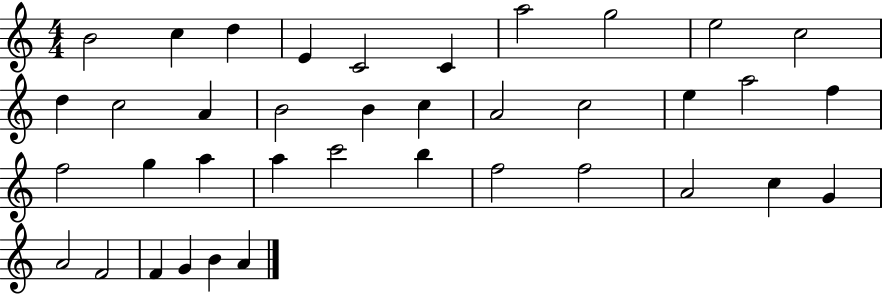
B4/h C5/q D5/q E4/q C4/h C4/q A5/h G5/h E5/h C5/h D5/q C5/h A4/q B4/h B4/q C5/q A4/h C5/h E5/q A5/h F5/q F5/h G5/q A5/q A5/q C6/h B5/q F5/h F5/h A4/h C5/q G4/q A4/h F4/h F4/q G4/q B4/q A4/q